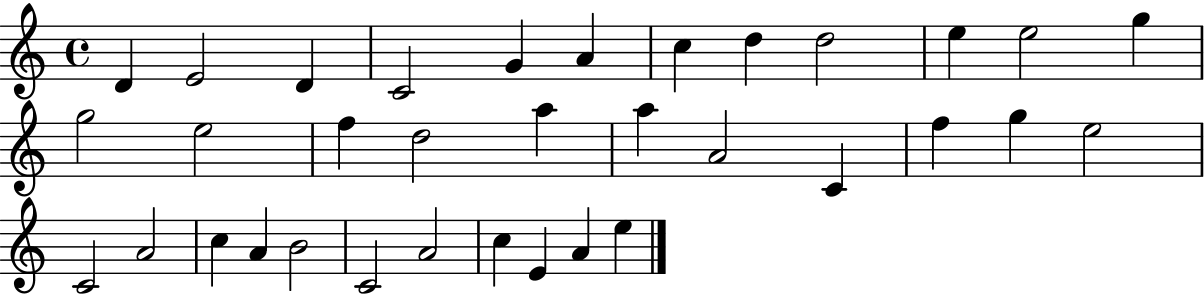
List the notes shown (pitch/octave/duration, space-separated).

D4/q E4/h D4/q C4/h G4/q A4/q C5/q D5/q D5/h E5/q E5/h G5/q G5/h E5/h F5/q D5/h A5/q A5/q A4/h C4/q F5/q G5/q E5/h C4/h A4/h C5/q A4/q B4/h C4/h A4/h C5/q E4/q A4/q E5/q